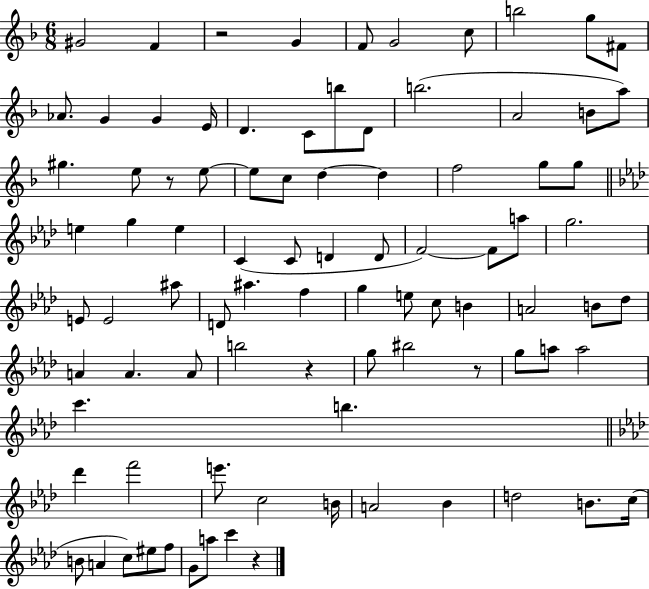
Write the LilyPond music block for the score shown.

{
  \clef treble
  \numericTimeSignature
  \time 6/8
  \key f \major
  gis'2 f'4 | r2 g'4 | f'8 g'2 c''8 | b''2 g''8 fis'8 | \break aes'8. g'4 g'4 e'16 | d'4. c'8 b''8 d'8 | b''2.( | a'2 b'8 a''8) | \break gis''4. e''8 r8 e''8~ | e''8 c''8 d''4~ d''4 | f''2 g''8 g''8 | \bar "||" \break \key aes \major e''4 g''4 e''4 | c'4( c'8 d'4 d'8 | f'2~) f'8 a''8 | g''2. | \break e'8 e'2 ais''8 | d'8 ais''4. f''4 | g''4 e''8 c''8 b'4 | a'2 b'8 des''8 | \break a'4 a'4. a'8 | b''2 r4 | g''8 bis''2 r8 | g''8 a''8 a''2 | \break c'''4. b''4. | \bar "||" \break \key f \minor des'''4 f'''2 | e'''8. c''2 b'16 | a'2 bes'4 | d''2 b'8. c''16( | \break b'8 a'4 c''8) eis''8 f''8 | g'8 a''8 c'''4 r4 | \bar "|."
}